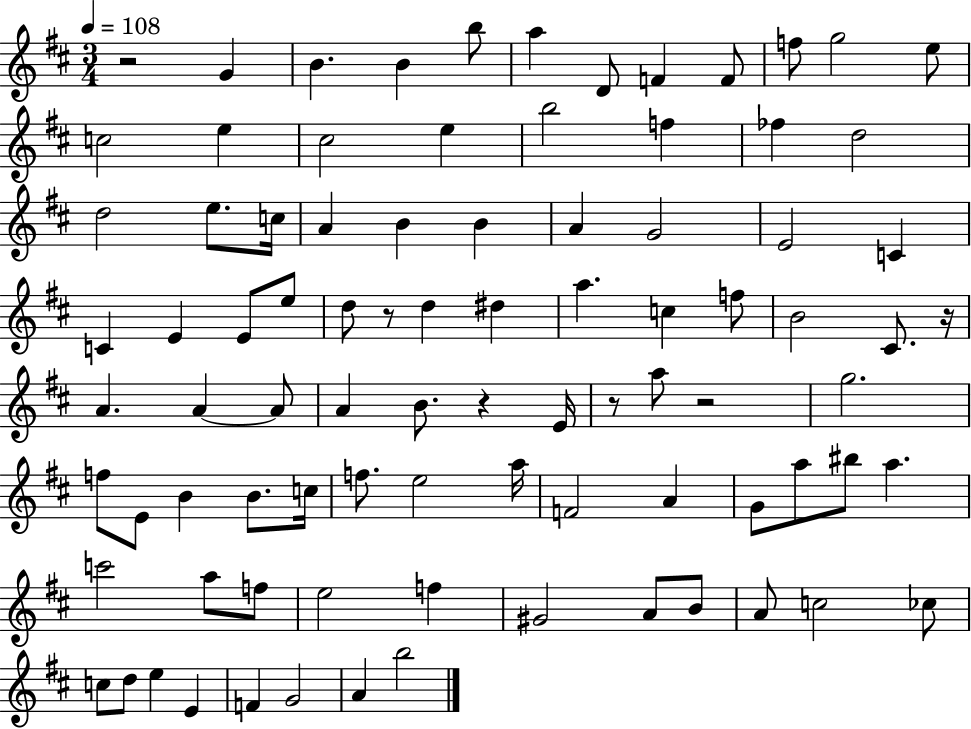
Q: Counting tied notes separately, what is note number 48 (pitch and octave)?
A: A5